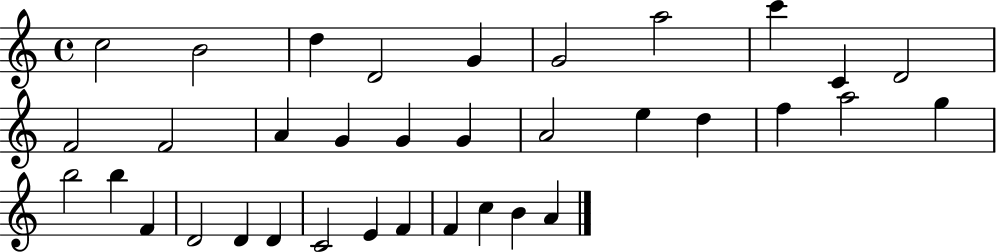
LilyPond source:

{
  \clef treble
  \time 4/4
  \defaultTimeSignature
  \key c \major
  c''2 b'2 | d''4 d'2 g'4 | g'2 a''2 | c'''4 c'4 d'2 | \break f'2 f'2 | a'4 g'4 g'4 g'4 | a'2 e''4 d''4 | f''4 a''2 g''4 | \break b''2 b''4 f'4 | d'2 d'4 d'4 | c'2 e'4 f'4 | f'4 c''4 b'4 a'4 | \break \bar "|."
}